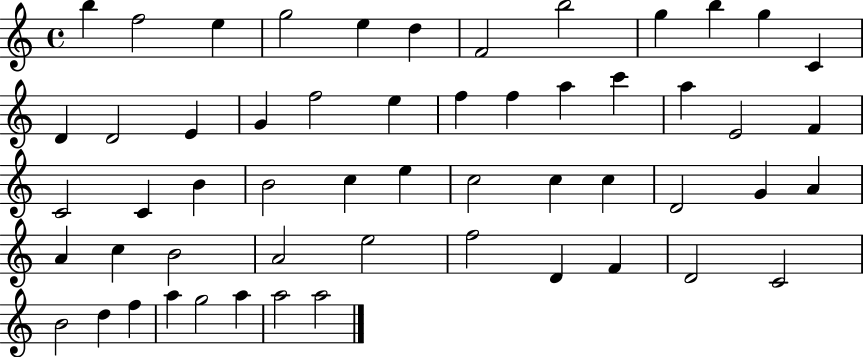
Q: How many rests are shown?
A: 0